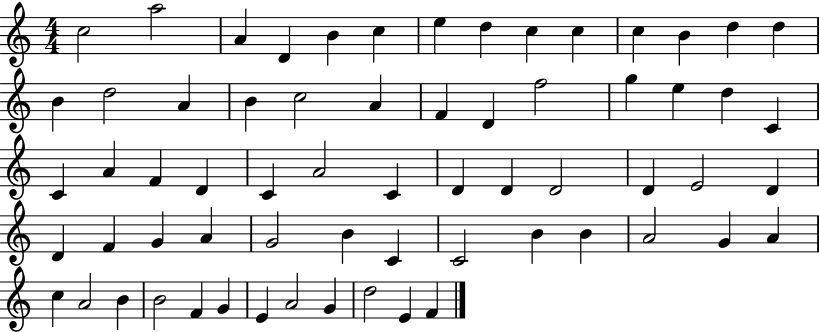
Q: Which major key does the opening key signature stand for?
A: C major